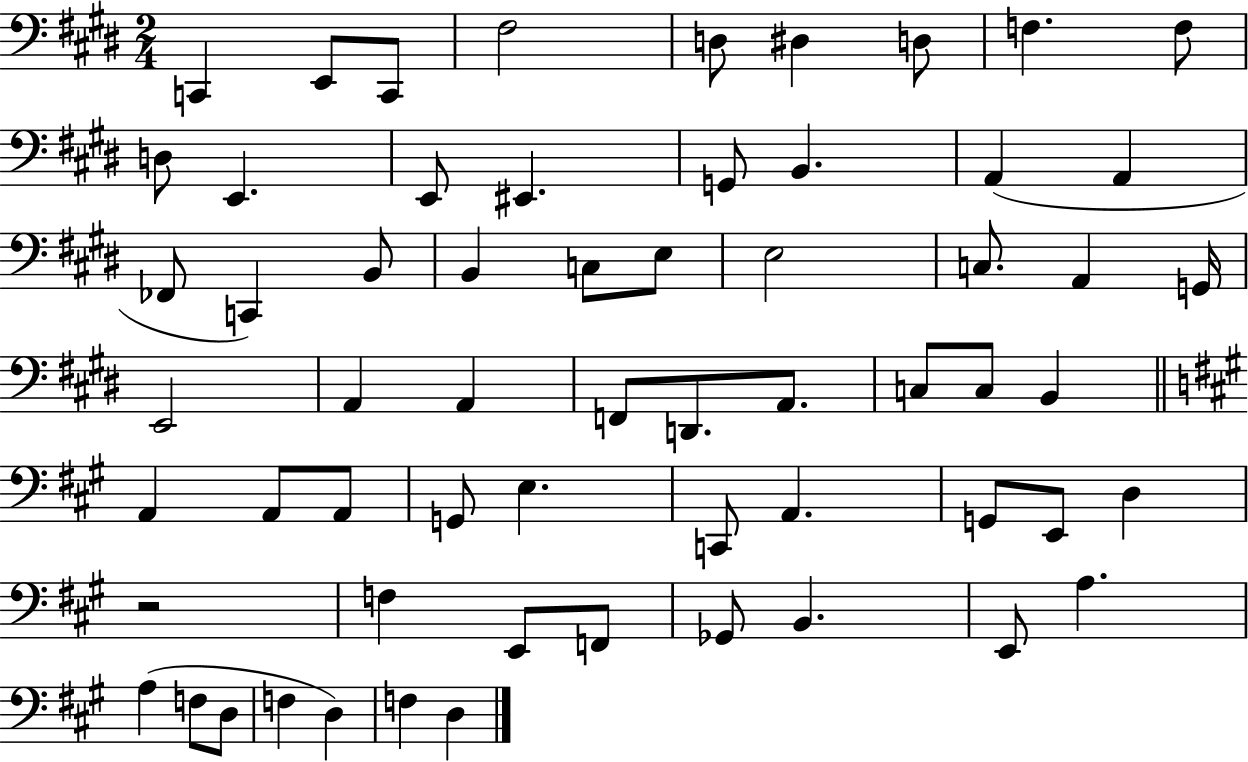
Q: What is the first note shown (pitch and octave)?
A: C2